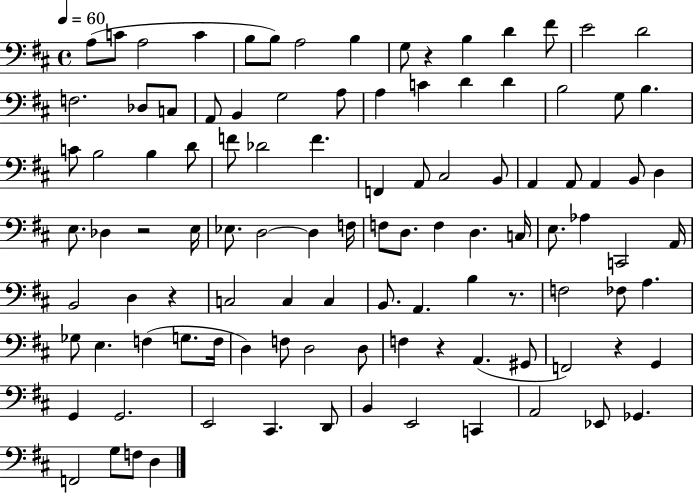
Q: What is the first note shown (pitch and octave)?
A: A3